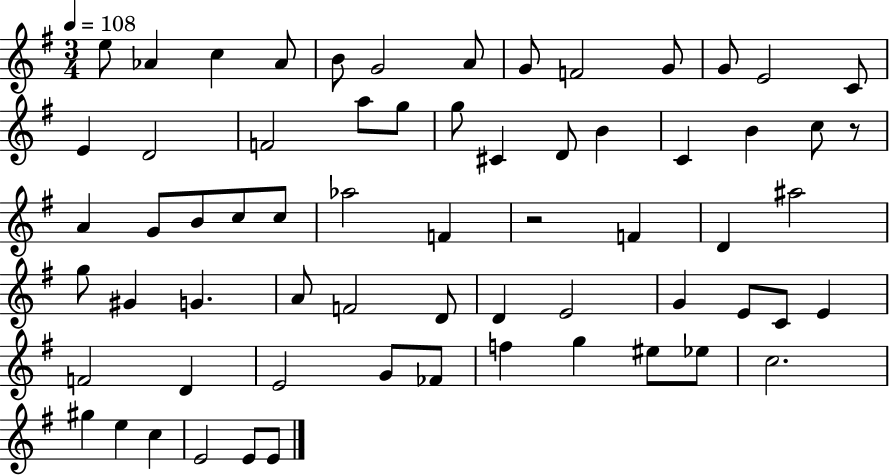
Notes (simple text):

E5/e Ab4/q C5/q Ab4/e B4/e G4/h A4/e G4/e F4/h G4/e G4/e E4/h C4/e E4/q D4/h F4/h A5/e G5/e G5/e C#4/q D4/e B4/q C4/q B4/q C5/e R/e A4/q G4/e B4/e C5/e C5/e Ab5/h F4/q R/h F4/q D4/q A#5/h G5/e G#4/q G4/q. A4/e F4/h D4/e D4/q E4/h G4/q E4/e C4/e E4/q F4/h D4/q E4/h G4/e Fb4/e F5/q G5/q E#5/e Eb5/e C5/h. G#5/q E5/q C5/q E4/h E4/e E4/e